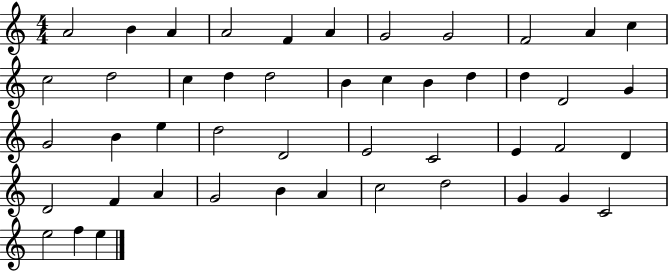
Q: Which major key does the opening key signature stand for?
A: C major